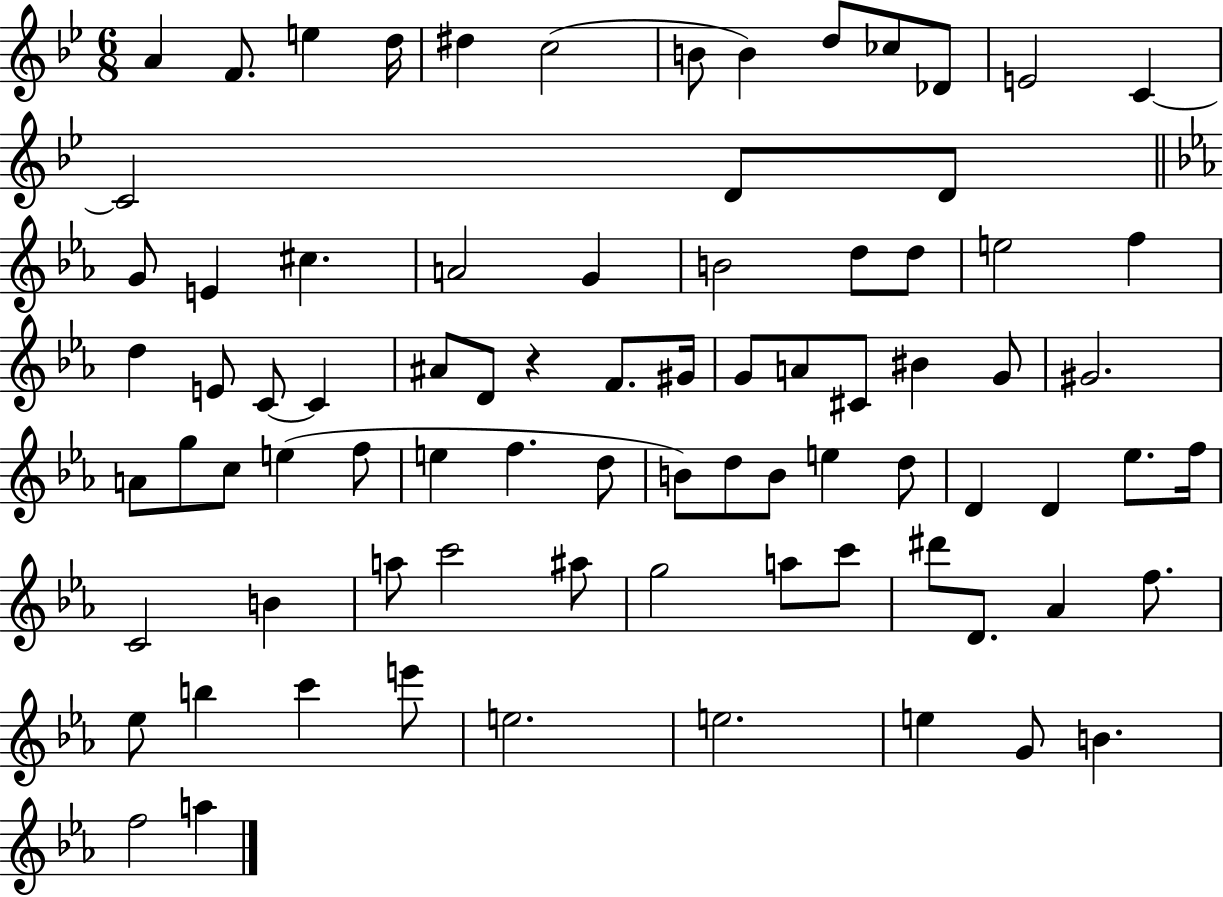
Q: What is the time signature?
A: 6/8